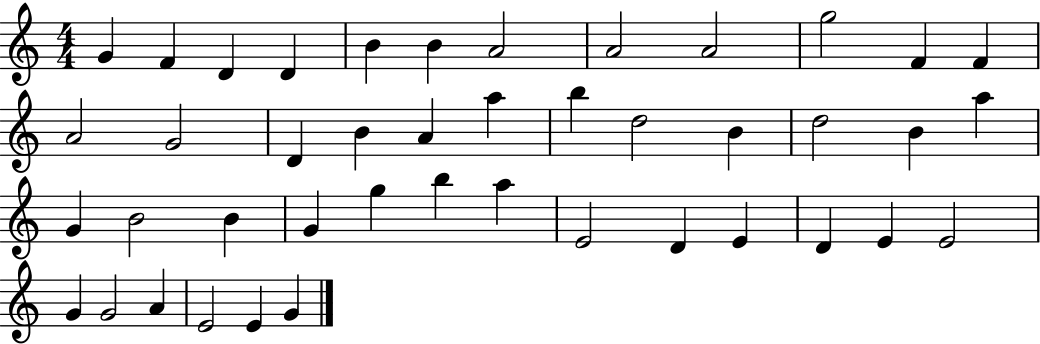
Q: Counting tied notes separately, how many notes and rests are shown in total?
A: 43